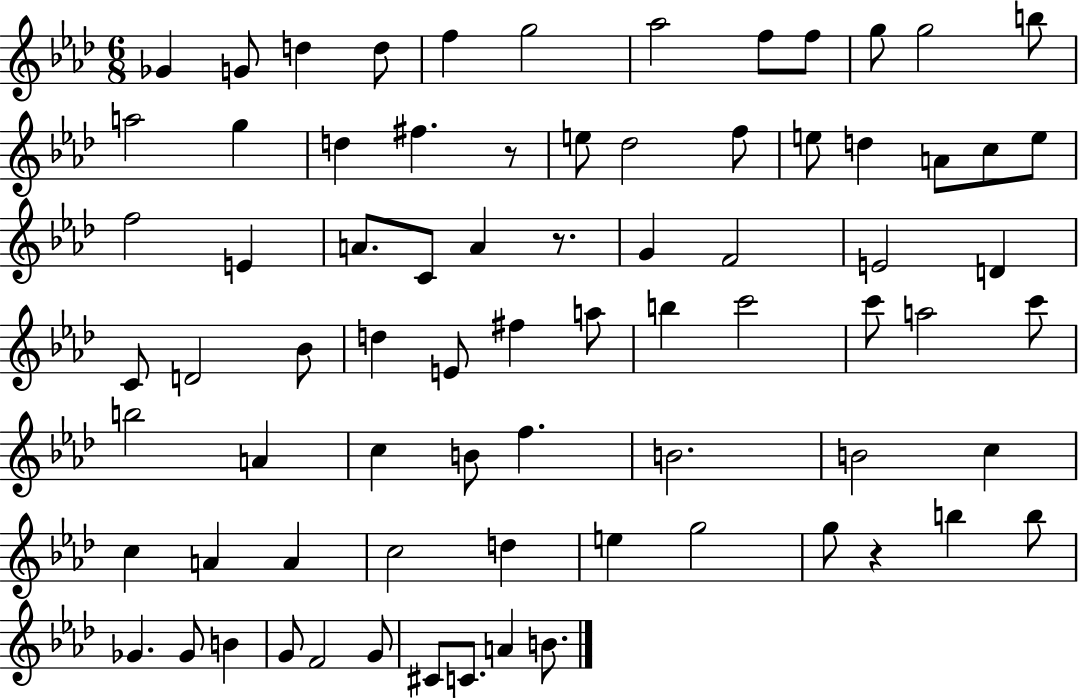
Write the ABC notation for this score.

X:1
T:
M:6/8
L:1/8
K:Ab
_G2 =G =d2 =d | f2 g4 | a4 f f | g g4 =b |
=a4 g2 | =d2 ^f3 z | =e d4 f | =e =d2 =A c =e |
f4 =E2 | =A3/2 C =A2 z3/2 | G2 F4 | =E4 =D2 |
C =D4 B | =d2 =E ^f2 =a | =b2 c'4 | c' =a4 c' |
=b4 =A2 | c2 =B f3 | =B6 | =B4 c2 |
c2 =A2 =A2 | c4 =d2 | =e2 g4 | g z2 =b2 =b |
_G3 _G =B2 | G F4 G | ^C =C3/2 =A2 =B3/2 |]